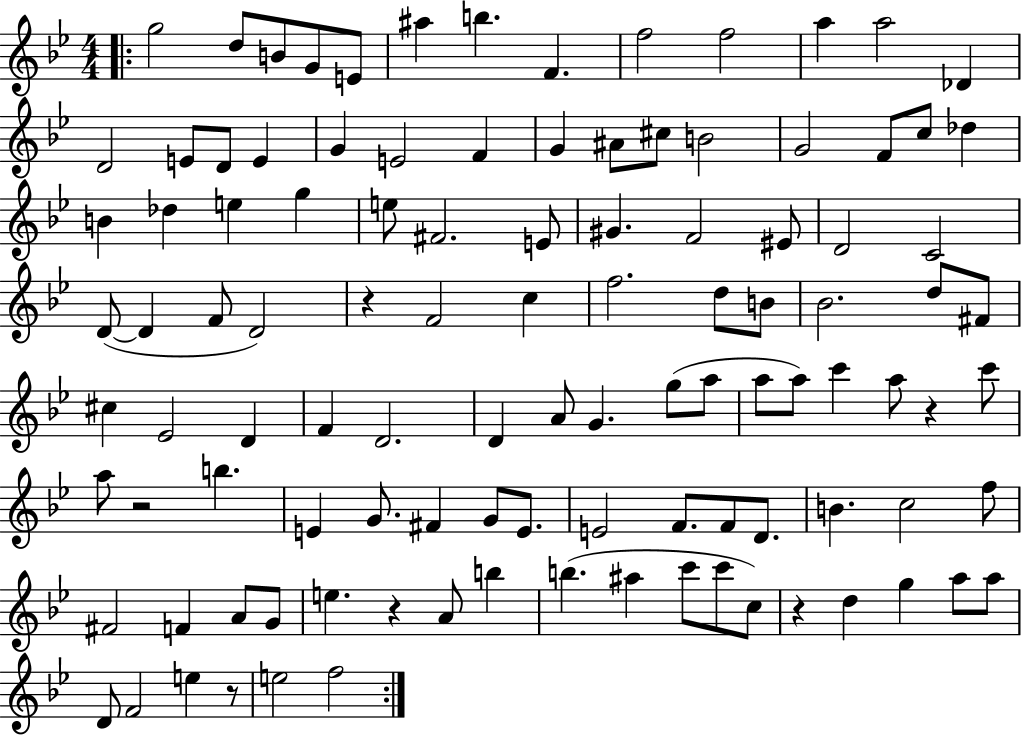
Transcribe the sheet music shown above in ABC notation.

X:1
T:
M:4/4
L:1/8
K:Bb
|: g4 d =B G =E | ^a2 =b3 F3 | f4 f4 | a2 a4 _D2 |
D4 =E D =E2 | G2 =E4 F2 | G2 ^A ^c =B4 | G4 F c _d2 |
=B2 _d2 =e2 g2 | =e ^F6 =E | ^G3 F4 ^E | D4 C4 |
(D- D2 F D4) | z2 F4 c2 | f6 d =B | B6 d ^F |
^c2 E4 D2 | F2 D6 | D2 A G3 (g a | a a) c'2 a z2 c' |
a z4 =b3 | =E2 G3/2 ^F2 G =E3/2 | =E4 F3/2 F D3/2 | =B3 c4 f |
^F4 =F2 A G | =e3 z2 A =b2 | (=b3 ^a2 c' c' c) | z2 d2 g2 a a |
D F4 =e2 z | =e4 f4 :|